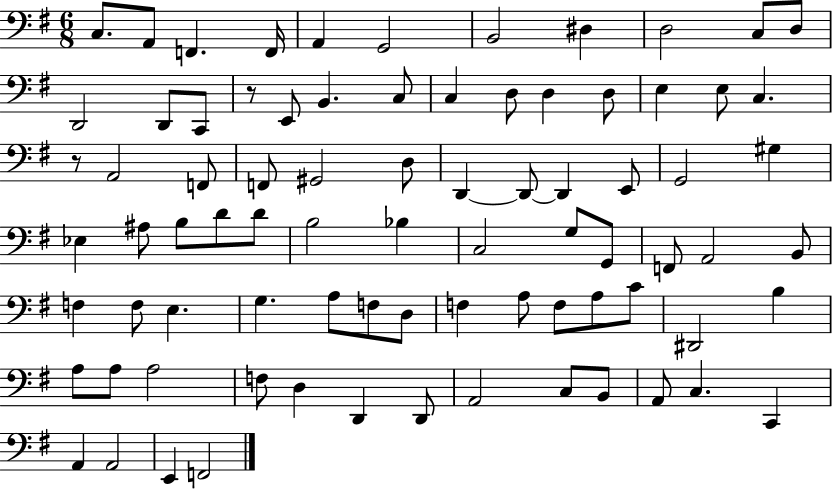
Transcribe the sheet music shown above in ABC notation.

X:1
T:
M:6/8
L:1/8
K:G clef=bass
C,3/2 A,, =F,,3 =F,,/2 | A,,2 G,,4 | B,,4 ^D,2 | D,4 C, D, |
D,,4 D,, C,, | z E,, B,,3 C, | C,2 D, D,2 D, | E,2 E, C,3 |
z A,,4 =F,, | =F,, ^G,,4 D, | D,,2- D,,- D,,2 E,, | G,,4 ^G,2 |
_E,2 ^A, B, D D | B,4 _B,2 | C,4 G, G,, | =F,, A,,4 B,, |
=F,2 =F, E,3 | G,3 A, =F, D, | =F,2 A, =F, A, C | ^D,,4 B,2 |
A, A, A,4 | =F, D,2 D,,2 D,, | A,,4 C, B,, | A,, C,3 C,,2 |
A,,2 A,,4 | E,,2 =F,,4 |]